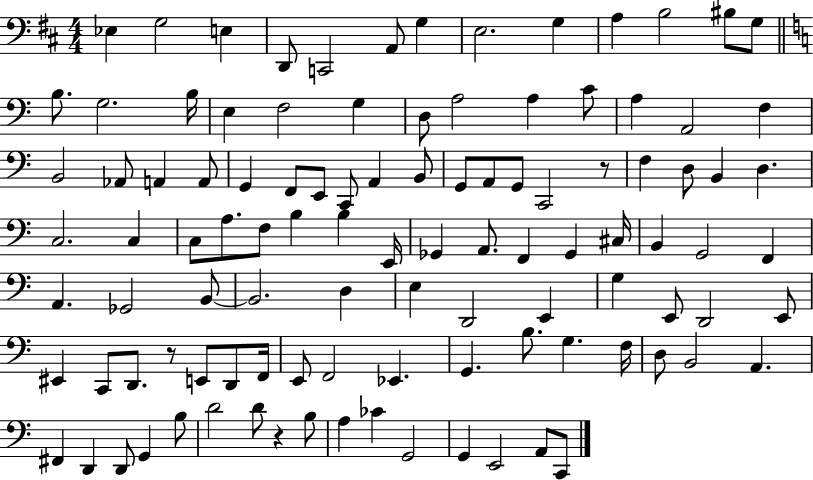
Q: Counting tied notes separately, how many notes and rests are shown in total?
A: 106